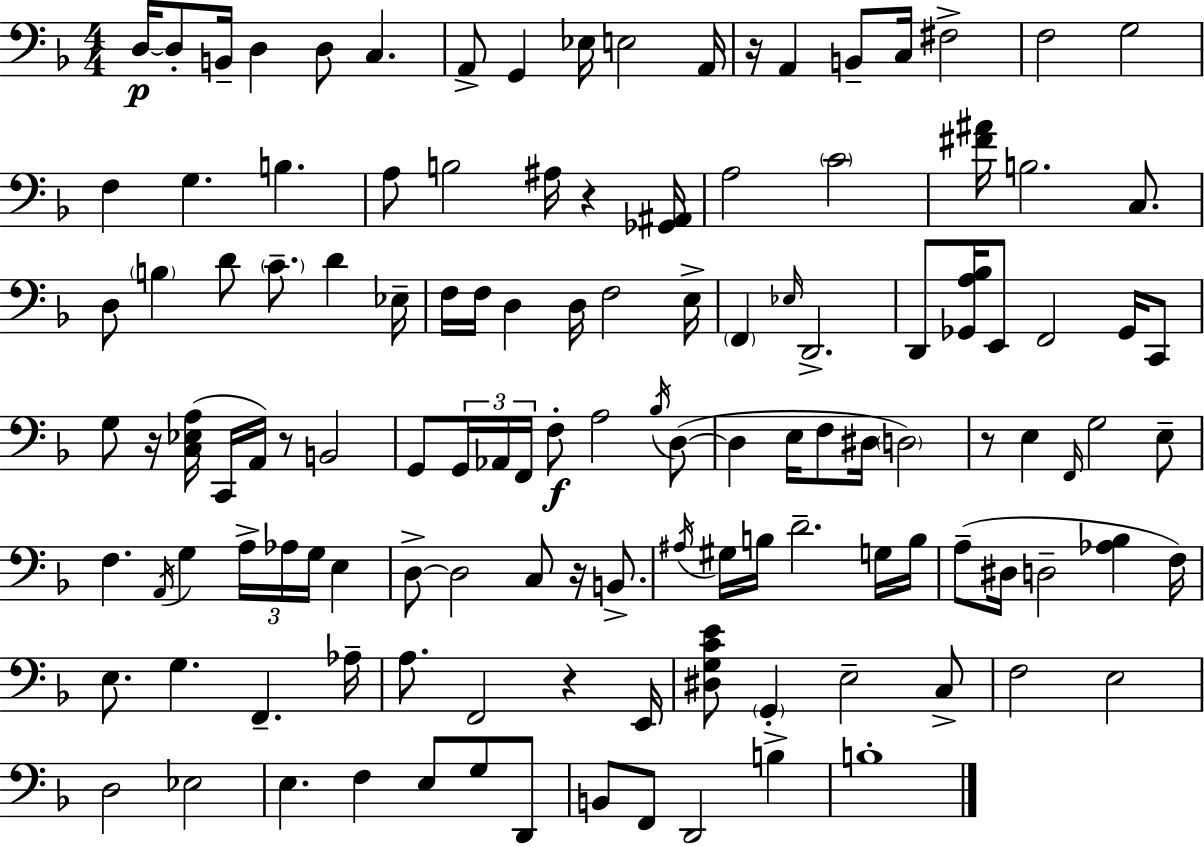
D3/s D3/e B2/s D3/q D3/e C3/q. A2/e G2/q Eb3/s E3/h A2/s R/s A2/q B2/e C3/s F#3/h F3/h G3/h F3/q G3/q. B3/q. A3/e B3/h A#3/s R/q [Gb2,A#2]/s A3/h C4/h [F#4,A#4]/s B3/h. C3/e. D3/e B3/q D4/e C4/e. D4/q Eb3/s F3/s F3/s D3/q D3/s F3/h E3/s F2/q {Eb3/s} D2/h. D2/e [Gb2,A3,Bb3]/s E2/e F2/h Gb2/s C2/e G3/e R/s [C3,Eb3,A3]/s C2/s A2/s R/e B2/h G2/e 3(G2/s Ab2/s F2/s) F3/e A3/h {Bb3/s} D3/e D3/q E3/s F3/e D#3/s D3/h R/e E3/q {F2/s} G3/h E3/e F3/q. {A2/s} G3/q 3(A3/s Ab3/s G3/s) E3/q D3/e D3/h C3/e R/s B2/e. {A#3/s} G#3/s B3/s D4/h. G3/s B3/s A3/e D#3/s D3/h [Ab3,Bb3]/q F3/s E3/e. G3/q. F2/q. Ab3/s A3/e. F2/h R/q E2/s [D#3,G3,C4,E4]/e G2/q E3/h C3/e F3/h E3/h D3/h Eb3/h E3/q. F3/q E3/e G3/e D2/e B2/e F2/e D2/h B3/q B3/w